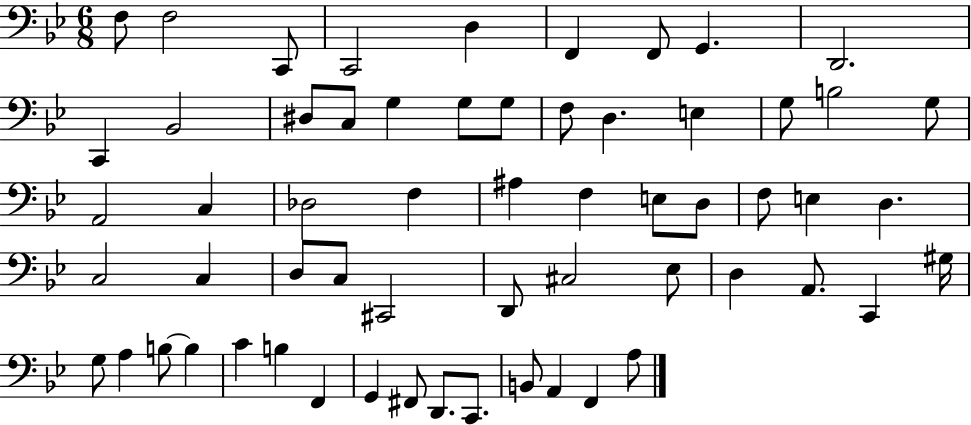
F3/e F3/h C2/e C2/h D3/q F2/q F2/e G2/q. D2/h. C2/q Bb2/h D#3/e C3/e G3/q G3/e G3/e F3/e D3/q. E3/q G3/e B3/h G3/e A2/h C3/q Db3/h F3/q A#3/q F3/q E3/e D3/e F3/e E3/q D3/q. C3/h C3/q D3/e C3/e C#2/h D2/e C#3/h Eb3/e D3/q A2/e. C2/q G#3/s G3/e A3/q B3/e B3/q C4/q B3/q F2/q G2/q F#2/e D2/e. C2/e. B2/e A2/q F2/q A3/e